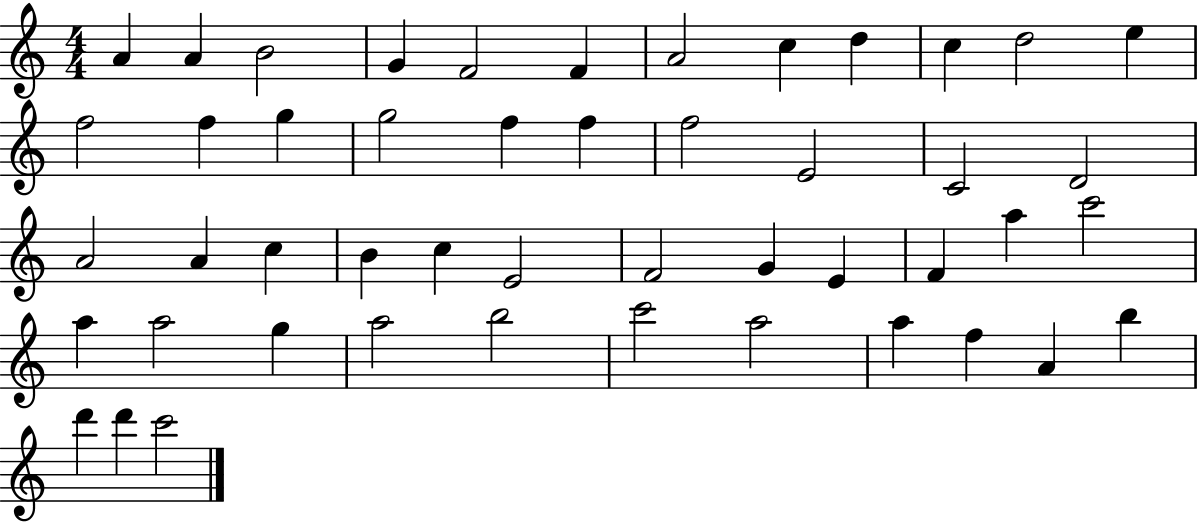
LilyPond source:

{
  \clef treble
  \numericTimeSignature
  \time 4/4
  \key c \major
  a'4 a'4 b'2 | g'4 f'2 f'4 | a'2 c''4 d''4 | c''4 d''2 e''4 | \break f''2 f''4 g''4 | g''2 f''4 f''4 | f''2 e'2 | c'2 d'2 | \break a'2 a'4 c''4 | b'4 c''4 e'2 | f'2 g'4 e'4 | f'4 a''4 c'''2 | \break a''4 a''2 g''4 | a''2 b''2 | c'''2 a''2 | a''4 f''4 a'4 b''4 | \break d'''4 d'''4 c'''2 | \bar "|."
}